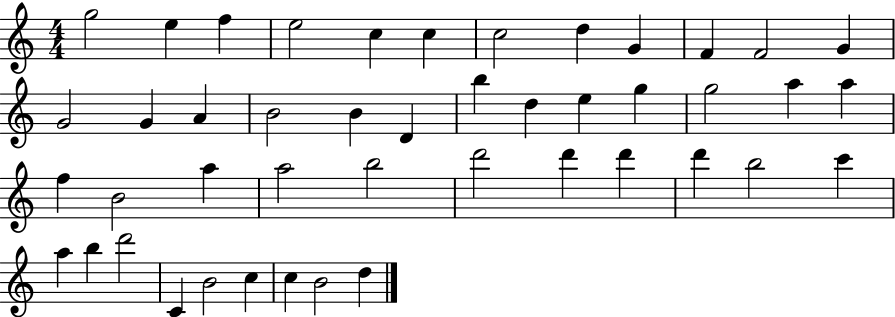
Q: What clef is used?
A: treble